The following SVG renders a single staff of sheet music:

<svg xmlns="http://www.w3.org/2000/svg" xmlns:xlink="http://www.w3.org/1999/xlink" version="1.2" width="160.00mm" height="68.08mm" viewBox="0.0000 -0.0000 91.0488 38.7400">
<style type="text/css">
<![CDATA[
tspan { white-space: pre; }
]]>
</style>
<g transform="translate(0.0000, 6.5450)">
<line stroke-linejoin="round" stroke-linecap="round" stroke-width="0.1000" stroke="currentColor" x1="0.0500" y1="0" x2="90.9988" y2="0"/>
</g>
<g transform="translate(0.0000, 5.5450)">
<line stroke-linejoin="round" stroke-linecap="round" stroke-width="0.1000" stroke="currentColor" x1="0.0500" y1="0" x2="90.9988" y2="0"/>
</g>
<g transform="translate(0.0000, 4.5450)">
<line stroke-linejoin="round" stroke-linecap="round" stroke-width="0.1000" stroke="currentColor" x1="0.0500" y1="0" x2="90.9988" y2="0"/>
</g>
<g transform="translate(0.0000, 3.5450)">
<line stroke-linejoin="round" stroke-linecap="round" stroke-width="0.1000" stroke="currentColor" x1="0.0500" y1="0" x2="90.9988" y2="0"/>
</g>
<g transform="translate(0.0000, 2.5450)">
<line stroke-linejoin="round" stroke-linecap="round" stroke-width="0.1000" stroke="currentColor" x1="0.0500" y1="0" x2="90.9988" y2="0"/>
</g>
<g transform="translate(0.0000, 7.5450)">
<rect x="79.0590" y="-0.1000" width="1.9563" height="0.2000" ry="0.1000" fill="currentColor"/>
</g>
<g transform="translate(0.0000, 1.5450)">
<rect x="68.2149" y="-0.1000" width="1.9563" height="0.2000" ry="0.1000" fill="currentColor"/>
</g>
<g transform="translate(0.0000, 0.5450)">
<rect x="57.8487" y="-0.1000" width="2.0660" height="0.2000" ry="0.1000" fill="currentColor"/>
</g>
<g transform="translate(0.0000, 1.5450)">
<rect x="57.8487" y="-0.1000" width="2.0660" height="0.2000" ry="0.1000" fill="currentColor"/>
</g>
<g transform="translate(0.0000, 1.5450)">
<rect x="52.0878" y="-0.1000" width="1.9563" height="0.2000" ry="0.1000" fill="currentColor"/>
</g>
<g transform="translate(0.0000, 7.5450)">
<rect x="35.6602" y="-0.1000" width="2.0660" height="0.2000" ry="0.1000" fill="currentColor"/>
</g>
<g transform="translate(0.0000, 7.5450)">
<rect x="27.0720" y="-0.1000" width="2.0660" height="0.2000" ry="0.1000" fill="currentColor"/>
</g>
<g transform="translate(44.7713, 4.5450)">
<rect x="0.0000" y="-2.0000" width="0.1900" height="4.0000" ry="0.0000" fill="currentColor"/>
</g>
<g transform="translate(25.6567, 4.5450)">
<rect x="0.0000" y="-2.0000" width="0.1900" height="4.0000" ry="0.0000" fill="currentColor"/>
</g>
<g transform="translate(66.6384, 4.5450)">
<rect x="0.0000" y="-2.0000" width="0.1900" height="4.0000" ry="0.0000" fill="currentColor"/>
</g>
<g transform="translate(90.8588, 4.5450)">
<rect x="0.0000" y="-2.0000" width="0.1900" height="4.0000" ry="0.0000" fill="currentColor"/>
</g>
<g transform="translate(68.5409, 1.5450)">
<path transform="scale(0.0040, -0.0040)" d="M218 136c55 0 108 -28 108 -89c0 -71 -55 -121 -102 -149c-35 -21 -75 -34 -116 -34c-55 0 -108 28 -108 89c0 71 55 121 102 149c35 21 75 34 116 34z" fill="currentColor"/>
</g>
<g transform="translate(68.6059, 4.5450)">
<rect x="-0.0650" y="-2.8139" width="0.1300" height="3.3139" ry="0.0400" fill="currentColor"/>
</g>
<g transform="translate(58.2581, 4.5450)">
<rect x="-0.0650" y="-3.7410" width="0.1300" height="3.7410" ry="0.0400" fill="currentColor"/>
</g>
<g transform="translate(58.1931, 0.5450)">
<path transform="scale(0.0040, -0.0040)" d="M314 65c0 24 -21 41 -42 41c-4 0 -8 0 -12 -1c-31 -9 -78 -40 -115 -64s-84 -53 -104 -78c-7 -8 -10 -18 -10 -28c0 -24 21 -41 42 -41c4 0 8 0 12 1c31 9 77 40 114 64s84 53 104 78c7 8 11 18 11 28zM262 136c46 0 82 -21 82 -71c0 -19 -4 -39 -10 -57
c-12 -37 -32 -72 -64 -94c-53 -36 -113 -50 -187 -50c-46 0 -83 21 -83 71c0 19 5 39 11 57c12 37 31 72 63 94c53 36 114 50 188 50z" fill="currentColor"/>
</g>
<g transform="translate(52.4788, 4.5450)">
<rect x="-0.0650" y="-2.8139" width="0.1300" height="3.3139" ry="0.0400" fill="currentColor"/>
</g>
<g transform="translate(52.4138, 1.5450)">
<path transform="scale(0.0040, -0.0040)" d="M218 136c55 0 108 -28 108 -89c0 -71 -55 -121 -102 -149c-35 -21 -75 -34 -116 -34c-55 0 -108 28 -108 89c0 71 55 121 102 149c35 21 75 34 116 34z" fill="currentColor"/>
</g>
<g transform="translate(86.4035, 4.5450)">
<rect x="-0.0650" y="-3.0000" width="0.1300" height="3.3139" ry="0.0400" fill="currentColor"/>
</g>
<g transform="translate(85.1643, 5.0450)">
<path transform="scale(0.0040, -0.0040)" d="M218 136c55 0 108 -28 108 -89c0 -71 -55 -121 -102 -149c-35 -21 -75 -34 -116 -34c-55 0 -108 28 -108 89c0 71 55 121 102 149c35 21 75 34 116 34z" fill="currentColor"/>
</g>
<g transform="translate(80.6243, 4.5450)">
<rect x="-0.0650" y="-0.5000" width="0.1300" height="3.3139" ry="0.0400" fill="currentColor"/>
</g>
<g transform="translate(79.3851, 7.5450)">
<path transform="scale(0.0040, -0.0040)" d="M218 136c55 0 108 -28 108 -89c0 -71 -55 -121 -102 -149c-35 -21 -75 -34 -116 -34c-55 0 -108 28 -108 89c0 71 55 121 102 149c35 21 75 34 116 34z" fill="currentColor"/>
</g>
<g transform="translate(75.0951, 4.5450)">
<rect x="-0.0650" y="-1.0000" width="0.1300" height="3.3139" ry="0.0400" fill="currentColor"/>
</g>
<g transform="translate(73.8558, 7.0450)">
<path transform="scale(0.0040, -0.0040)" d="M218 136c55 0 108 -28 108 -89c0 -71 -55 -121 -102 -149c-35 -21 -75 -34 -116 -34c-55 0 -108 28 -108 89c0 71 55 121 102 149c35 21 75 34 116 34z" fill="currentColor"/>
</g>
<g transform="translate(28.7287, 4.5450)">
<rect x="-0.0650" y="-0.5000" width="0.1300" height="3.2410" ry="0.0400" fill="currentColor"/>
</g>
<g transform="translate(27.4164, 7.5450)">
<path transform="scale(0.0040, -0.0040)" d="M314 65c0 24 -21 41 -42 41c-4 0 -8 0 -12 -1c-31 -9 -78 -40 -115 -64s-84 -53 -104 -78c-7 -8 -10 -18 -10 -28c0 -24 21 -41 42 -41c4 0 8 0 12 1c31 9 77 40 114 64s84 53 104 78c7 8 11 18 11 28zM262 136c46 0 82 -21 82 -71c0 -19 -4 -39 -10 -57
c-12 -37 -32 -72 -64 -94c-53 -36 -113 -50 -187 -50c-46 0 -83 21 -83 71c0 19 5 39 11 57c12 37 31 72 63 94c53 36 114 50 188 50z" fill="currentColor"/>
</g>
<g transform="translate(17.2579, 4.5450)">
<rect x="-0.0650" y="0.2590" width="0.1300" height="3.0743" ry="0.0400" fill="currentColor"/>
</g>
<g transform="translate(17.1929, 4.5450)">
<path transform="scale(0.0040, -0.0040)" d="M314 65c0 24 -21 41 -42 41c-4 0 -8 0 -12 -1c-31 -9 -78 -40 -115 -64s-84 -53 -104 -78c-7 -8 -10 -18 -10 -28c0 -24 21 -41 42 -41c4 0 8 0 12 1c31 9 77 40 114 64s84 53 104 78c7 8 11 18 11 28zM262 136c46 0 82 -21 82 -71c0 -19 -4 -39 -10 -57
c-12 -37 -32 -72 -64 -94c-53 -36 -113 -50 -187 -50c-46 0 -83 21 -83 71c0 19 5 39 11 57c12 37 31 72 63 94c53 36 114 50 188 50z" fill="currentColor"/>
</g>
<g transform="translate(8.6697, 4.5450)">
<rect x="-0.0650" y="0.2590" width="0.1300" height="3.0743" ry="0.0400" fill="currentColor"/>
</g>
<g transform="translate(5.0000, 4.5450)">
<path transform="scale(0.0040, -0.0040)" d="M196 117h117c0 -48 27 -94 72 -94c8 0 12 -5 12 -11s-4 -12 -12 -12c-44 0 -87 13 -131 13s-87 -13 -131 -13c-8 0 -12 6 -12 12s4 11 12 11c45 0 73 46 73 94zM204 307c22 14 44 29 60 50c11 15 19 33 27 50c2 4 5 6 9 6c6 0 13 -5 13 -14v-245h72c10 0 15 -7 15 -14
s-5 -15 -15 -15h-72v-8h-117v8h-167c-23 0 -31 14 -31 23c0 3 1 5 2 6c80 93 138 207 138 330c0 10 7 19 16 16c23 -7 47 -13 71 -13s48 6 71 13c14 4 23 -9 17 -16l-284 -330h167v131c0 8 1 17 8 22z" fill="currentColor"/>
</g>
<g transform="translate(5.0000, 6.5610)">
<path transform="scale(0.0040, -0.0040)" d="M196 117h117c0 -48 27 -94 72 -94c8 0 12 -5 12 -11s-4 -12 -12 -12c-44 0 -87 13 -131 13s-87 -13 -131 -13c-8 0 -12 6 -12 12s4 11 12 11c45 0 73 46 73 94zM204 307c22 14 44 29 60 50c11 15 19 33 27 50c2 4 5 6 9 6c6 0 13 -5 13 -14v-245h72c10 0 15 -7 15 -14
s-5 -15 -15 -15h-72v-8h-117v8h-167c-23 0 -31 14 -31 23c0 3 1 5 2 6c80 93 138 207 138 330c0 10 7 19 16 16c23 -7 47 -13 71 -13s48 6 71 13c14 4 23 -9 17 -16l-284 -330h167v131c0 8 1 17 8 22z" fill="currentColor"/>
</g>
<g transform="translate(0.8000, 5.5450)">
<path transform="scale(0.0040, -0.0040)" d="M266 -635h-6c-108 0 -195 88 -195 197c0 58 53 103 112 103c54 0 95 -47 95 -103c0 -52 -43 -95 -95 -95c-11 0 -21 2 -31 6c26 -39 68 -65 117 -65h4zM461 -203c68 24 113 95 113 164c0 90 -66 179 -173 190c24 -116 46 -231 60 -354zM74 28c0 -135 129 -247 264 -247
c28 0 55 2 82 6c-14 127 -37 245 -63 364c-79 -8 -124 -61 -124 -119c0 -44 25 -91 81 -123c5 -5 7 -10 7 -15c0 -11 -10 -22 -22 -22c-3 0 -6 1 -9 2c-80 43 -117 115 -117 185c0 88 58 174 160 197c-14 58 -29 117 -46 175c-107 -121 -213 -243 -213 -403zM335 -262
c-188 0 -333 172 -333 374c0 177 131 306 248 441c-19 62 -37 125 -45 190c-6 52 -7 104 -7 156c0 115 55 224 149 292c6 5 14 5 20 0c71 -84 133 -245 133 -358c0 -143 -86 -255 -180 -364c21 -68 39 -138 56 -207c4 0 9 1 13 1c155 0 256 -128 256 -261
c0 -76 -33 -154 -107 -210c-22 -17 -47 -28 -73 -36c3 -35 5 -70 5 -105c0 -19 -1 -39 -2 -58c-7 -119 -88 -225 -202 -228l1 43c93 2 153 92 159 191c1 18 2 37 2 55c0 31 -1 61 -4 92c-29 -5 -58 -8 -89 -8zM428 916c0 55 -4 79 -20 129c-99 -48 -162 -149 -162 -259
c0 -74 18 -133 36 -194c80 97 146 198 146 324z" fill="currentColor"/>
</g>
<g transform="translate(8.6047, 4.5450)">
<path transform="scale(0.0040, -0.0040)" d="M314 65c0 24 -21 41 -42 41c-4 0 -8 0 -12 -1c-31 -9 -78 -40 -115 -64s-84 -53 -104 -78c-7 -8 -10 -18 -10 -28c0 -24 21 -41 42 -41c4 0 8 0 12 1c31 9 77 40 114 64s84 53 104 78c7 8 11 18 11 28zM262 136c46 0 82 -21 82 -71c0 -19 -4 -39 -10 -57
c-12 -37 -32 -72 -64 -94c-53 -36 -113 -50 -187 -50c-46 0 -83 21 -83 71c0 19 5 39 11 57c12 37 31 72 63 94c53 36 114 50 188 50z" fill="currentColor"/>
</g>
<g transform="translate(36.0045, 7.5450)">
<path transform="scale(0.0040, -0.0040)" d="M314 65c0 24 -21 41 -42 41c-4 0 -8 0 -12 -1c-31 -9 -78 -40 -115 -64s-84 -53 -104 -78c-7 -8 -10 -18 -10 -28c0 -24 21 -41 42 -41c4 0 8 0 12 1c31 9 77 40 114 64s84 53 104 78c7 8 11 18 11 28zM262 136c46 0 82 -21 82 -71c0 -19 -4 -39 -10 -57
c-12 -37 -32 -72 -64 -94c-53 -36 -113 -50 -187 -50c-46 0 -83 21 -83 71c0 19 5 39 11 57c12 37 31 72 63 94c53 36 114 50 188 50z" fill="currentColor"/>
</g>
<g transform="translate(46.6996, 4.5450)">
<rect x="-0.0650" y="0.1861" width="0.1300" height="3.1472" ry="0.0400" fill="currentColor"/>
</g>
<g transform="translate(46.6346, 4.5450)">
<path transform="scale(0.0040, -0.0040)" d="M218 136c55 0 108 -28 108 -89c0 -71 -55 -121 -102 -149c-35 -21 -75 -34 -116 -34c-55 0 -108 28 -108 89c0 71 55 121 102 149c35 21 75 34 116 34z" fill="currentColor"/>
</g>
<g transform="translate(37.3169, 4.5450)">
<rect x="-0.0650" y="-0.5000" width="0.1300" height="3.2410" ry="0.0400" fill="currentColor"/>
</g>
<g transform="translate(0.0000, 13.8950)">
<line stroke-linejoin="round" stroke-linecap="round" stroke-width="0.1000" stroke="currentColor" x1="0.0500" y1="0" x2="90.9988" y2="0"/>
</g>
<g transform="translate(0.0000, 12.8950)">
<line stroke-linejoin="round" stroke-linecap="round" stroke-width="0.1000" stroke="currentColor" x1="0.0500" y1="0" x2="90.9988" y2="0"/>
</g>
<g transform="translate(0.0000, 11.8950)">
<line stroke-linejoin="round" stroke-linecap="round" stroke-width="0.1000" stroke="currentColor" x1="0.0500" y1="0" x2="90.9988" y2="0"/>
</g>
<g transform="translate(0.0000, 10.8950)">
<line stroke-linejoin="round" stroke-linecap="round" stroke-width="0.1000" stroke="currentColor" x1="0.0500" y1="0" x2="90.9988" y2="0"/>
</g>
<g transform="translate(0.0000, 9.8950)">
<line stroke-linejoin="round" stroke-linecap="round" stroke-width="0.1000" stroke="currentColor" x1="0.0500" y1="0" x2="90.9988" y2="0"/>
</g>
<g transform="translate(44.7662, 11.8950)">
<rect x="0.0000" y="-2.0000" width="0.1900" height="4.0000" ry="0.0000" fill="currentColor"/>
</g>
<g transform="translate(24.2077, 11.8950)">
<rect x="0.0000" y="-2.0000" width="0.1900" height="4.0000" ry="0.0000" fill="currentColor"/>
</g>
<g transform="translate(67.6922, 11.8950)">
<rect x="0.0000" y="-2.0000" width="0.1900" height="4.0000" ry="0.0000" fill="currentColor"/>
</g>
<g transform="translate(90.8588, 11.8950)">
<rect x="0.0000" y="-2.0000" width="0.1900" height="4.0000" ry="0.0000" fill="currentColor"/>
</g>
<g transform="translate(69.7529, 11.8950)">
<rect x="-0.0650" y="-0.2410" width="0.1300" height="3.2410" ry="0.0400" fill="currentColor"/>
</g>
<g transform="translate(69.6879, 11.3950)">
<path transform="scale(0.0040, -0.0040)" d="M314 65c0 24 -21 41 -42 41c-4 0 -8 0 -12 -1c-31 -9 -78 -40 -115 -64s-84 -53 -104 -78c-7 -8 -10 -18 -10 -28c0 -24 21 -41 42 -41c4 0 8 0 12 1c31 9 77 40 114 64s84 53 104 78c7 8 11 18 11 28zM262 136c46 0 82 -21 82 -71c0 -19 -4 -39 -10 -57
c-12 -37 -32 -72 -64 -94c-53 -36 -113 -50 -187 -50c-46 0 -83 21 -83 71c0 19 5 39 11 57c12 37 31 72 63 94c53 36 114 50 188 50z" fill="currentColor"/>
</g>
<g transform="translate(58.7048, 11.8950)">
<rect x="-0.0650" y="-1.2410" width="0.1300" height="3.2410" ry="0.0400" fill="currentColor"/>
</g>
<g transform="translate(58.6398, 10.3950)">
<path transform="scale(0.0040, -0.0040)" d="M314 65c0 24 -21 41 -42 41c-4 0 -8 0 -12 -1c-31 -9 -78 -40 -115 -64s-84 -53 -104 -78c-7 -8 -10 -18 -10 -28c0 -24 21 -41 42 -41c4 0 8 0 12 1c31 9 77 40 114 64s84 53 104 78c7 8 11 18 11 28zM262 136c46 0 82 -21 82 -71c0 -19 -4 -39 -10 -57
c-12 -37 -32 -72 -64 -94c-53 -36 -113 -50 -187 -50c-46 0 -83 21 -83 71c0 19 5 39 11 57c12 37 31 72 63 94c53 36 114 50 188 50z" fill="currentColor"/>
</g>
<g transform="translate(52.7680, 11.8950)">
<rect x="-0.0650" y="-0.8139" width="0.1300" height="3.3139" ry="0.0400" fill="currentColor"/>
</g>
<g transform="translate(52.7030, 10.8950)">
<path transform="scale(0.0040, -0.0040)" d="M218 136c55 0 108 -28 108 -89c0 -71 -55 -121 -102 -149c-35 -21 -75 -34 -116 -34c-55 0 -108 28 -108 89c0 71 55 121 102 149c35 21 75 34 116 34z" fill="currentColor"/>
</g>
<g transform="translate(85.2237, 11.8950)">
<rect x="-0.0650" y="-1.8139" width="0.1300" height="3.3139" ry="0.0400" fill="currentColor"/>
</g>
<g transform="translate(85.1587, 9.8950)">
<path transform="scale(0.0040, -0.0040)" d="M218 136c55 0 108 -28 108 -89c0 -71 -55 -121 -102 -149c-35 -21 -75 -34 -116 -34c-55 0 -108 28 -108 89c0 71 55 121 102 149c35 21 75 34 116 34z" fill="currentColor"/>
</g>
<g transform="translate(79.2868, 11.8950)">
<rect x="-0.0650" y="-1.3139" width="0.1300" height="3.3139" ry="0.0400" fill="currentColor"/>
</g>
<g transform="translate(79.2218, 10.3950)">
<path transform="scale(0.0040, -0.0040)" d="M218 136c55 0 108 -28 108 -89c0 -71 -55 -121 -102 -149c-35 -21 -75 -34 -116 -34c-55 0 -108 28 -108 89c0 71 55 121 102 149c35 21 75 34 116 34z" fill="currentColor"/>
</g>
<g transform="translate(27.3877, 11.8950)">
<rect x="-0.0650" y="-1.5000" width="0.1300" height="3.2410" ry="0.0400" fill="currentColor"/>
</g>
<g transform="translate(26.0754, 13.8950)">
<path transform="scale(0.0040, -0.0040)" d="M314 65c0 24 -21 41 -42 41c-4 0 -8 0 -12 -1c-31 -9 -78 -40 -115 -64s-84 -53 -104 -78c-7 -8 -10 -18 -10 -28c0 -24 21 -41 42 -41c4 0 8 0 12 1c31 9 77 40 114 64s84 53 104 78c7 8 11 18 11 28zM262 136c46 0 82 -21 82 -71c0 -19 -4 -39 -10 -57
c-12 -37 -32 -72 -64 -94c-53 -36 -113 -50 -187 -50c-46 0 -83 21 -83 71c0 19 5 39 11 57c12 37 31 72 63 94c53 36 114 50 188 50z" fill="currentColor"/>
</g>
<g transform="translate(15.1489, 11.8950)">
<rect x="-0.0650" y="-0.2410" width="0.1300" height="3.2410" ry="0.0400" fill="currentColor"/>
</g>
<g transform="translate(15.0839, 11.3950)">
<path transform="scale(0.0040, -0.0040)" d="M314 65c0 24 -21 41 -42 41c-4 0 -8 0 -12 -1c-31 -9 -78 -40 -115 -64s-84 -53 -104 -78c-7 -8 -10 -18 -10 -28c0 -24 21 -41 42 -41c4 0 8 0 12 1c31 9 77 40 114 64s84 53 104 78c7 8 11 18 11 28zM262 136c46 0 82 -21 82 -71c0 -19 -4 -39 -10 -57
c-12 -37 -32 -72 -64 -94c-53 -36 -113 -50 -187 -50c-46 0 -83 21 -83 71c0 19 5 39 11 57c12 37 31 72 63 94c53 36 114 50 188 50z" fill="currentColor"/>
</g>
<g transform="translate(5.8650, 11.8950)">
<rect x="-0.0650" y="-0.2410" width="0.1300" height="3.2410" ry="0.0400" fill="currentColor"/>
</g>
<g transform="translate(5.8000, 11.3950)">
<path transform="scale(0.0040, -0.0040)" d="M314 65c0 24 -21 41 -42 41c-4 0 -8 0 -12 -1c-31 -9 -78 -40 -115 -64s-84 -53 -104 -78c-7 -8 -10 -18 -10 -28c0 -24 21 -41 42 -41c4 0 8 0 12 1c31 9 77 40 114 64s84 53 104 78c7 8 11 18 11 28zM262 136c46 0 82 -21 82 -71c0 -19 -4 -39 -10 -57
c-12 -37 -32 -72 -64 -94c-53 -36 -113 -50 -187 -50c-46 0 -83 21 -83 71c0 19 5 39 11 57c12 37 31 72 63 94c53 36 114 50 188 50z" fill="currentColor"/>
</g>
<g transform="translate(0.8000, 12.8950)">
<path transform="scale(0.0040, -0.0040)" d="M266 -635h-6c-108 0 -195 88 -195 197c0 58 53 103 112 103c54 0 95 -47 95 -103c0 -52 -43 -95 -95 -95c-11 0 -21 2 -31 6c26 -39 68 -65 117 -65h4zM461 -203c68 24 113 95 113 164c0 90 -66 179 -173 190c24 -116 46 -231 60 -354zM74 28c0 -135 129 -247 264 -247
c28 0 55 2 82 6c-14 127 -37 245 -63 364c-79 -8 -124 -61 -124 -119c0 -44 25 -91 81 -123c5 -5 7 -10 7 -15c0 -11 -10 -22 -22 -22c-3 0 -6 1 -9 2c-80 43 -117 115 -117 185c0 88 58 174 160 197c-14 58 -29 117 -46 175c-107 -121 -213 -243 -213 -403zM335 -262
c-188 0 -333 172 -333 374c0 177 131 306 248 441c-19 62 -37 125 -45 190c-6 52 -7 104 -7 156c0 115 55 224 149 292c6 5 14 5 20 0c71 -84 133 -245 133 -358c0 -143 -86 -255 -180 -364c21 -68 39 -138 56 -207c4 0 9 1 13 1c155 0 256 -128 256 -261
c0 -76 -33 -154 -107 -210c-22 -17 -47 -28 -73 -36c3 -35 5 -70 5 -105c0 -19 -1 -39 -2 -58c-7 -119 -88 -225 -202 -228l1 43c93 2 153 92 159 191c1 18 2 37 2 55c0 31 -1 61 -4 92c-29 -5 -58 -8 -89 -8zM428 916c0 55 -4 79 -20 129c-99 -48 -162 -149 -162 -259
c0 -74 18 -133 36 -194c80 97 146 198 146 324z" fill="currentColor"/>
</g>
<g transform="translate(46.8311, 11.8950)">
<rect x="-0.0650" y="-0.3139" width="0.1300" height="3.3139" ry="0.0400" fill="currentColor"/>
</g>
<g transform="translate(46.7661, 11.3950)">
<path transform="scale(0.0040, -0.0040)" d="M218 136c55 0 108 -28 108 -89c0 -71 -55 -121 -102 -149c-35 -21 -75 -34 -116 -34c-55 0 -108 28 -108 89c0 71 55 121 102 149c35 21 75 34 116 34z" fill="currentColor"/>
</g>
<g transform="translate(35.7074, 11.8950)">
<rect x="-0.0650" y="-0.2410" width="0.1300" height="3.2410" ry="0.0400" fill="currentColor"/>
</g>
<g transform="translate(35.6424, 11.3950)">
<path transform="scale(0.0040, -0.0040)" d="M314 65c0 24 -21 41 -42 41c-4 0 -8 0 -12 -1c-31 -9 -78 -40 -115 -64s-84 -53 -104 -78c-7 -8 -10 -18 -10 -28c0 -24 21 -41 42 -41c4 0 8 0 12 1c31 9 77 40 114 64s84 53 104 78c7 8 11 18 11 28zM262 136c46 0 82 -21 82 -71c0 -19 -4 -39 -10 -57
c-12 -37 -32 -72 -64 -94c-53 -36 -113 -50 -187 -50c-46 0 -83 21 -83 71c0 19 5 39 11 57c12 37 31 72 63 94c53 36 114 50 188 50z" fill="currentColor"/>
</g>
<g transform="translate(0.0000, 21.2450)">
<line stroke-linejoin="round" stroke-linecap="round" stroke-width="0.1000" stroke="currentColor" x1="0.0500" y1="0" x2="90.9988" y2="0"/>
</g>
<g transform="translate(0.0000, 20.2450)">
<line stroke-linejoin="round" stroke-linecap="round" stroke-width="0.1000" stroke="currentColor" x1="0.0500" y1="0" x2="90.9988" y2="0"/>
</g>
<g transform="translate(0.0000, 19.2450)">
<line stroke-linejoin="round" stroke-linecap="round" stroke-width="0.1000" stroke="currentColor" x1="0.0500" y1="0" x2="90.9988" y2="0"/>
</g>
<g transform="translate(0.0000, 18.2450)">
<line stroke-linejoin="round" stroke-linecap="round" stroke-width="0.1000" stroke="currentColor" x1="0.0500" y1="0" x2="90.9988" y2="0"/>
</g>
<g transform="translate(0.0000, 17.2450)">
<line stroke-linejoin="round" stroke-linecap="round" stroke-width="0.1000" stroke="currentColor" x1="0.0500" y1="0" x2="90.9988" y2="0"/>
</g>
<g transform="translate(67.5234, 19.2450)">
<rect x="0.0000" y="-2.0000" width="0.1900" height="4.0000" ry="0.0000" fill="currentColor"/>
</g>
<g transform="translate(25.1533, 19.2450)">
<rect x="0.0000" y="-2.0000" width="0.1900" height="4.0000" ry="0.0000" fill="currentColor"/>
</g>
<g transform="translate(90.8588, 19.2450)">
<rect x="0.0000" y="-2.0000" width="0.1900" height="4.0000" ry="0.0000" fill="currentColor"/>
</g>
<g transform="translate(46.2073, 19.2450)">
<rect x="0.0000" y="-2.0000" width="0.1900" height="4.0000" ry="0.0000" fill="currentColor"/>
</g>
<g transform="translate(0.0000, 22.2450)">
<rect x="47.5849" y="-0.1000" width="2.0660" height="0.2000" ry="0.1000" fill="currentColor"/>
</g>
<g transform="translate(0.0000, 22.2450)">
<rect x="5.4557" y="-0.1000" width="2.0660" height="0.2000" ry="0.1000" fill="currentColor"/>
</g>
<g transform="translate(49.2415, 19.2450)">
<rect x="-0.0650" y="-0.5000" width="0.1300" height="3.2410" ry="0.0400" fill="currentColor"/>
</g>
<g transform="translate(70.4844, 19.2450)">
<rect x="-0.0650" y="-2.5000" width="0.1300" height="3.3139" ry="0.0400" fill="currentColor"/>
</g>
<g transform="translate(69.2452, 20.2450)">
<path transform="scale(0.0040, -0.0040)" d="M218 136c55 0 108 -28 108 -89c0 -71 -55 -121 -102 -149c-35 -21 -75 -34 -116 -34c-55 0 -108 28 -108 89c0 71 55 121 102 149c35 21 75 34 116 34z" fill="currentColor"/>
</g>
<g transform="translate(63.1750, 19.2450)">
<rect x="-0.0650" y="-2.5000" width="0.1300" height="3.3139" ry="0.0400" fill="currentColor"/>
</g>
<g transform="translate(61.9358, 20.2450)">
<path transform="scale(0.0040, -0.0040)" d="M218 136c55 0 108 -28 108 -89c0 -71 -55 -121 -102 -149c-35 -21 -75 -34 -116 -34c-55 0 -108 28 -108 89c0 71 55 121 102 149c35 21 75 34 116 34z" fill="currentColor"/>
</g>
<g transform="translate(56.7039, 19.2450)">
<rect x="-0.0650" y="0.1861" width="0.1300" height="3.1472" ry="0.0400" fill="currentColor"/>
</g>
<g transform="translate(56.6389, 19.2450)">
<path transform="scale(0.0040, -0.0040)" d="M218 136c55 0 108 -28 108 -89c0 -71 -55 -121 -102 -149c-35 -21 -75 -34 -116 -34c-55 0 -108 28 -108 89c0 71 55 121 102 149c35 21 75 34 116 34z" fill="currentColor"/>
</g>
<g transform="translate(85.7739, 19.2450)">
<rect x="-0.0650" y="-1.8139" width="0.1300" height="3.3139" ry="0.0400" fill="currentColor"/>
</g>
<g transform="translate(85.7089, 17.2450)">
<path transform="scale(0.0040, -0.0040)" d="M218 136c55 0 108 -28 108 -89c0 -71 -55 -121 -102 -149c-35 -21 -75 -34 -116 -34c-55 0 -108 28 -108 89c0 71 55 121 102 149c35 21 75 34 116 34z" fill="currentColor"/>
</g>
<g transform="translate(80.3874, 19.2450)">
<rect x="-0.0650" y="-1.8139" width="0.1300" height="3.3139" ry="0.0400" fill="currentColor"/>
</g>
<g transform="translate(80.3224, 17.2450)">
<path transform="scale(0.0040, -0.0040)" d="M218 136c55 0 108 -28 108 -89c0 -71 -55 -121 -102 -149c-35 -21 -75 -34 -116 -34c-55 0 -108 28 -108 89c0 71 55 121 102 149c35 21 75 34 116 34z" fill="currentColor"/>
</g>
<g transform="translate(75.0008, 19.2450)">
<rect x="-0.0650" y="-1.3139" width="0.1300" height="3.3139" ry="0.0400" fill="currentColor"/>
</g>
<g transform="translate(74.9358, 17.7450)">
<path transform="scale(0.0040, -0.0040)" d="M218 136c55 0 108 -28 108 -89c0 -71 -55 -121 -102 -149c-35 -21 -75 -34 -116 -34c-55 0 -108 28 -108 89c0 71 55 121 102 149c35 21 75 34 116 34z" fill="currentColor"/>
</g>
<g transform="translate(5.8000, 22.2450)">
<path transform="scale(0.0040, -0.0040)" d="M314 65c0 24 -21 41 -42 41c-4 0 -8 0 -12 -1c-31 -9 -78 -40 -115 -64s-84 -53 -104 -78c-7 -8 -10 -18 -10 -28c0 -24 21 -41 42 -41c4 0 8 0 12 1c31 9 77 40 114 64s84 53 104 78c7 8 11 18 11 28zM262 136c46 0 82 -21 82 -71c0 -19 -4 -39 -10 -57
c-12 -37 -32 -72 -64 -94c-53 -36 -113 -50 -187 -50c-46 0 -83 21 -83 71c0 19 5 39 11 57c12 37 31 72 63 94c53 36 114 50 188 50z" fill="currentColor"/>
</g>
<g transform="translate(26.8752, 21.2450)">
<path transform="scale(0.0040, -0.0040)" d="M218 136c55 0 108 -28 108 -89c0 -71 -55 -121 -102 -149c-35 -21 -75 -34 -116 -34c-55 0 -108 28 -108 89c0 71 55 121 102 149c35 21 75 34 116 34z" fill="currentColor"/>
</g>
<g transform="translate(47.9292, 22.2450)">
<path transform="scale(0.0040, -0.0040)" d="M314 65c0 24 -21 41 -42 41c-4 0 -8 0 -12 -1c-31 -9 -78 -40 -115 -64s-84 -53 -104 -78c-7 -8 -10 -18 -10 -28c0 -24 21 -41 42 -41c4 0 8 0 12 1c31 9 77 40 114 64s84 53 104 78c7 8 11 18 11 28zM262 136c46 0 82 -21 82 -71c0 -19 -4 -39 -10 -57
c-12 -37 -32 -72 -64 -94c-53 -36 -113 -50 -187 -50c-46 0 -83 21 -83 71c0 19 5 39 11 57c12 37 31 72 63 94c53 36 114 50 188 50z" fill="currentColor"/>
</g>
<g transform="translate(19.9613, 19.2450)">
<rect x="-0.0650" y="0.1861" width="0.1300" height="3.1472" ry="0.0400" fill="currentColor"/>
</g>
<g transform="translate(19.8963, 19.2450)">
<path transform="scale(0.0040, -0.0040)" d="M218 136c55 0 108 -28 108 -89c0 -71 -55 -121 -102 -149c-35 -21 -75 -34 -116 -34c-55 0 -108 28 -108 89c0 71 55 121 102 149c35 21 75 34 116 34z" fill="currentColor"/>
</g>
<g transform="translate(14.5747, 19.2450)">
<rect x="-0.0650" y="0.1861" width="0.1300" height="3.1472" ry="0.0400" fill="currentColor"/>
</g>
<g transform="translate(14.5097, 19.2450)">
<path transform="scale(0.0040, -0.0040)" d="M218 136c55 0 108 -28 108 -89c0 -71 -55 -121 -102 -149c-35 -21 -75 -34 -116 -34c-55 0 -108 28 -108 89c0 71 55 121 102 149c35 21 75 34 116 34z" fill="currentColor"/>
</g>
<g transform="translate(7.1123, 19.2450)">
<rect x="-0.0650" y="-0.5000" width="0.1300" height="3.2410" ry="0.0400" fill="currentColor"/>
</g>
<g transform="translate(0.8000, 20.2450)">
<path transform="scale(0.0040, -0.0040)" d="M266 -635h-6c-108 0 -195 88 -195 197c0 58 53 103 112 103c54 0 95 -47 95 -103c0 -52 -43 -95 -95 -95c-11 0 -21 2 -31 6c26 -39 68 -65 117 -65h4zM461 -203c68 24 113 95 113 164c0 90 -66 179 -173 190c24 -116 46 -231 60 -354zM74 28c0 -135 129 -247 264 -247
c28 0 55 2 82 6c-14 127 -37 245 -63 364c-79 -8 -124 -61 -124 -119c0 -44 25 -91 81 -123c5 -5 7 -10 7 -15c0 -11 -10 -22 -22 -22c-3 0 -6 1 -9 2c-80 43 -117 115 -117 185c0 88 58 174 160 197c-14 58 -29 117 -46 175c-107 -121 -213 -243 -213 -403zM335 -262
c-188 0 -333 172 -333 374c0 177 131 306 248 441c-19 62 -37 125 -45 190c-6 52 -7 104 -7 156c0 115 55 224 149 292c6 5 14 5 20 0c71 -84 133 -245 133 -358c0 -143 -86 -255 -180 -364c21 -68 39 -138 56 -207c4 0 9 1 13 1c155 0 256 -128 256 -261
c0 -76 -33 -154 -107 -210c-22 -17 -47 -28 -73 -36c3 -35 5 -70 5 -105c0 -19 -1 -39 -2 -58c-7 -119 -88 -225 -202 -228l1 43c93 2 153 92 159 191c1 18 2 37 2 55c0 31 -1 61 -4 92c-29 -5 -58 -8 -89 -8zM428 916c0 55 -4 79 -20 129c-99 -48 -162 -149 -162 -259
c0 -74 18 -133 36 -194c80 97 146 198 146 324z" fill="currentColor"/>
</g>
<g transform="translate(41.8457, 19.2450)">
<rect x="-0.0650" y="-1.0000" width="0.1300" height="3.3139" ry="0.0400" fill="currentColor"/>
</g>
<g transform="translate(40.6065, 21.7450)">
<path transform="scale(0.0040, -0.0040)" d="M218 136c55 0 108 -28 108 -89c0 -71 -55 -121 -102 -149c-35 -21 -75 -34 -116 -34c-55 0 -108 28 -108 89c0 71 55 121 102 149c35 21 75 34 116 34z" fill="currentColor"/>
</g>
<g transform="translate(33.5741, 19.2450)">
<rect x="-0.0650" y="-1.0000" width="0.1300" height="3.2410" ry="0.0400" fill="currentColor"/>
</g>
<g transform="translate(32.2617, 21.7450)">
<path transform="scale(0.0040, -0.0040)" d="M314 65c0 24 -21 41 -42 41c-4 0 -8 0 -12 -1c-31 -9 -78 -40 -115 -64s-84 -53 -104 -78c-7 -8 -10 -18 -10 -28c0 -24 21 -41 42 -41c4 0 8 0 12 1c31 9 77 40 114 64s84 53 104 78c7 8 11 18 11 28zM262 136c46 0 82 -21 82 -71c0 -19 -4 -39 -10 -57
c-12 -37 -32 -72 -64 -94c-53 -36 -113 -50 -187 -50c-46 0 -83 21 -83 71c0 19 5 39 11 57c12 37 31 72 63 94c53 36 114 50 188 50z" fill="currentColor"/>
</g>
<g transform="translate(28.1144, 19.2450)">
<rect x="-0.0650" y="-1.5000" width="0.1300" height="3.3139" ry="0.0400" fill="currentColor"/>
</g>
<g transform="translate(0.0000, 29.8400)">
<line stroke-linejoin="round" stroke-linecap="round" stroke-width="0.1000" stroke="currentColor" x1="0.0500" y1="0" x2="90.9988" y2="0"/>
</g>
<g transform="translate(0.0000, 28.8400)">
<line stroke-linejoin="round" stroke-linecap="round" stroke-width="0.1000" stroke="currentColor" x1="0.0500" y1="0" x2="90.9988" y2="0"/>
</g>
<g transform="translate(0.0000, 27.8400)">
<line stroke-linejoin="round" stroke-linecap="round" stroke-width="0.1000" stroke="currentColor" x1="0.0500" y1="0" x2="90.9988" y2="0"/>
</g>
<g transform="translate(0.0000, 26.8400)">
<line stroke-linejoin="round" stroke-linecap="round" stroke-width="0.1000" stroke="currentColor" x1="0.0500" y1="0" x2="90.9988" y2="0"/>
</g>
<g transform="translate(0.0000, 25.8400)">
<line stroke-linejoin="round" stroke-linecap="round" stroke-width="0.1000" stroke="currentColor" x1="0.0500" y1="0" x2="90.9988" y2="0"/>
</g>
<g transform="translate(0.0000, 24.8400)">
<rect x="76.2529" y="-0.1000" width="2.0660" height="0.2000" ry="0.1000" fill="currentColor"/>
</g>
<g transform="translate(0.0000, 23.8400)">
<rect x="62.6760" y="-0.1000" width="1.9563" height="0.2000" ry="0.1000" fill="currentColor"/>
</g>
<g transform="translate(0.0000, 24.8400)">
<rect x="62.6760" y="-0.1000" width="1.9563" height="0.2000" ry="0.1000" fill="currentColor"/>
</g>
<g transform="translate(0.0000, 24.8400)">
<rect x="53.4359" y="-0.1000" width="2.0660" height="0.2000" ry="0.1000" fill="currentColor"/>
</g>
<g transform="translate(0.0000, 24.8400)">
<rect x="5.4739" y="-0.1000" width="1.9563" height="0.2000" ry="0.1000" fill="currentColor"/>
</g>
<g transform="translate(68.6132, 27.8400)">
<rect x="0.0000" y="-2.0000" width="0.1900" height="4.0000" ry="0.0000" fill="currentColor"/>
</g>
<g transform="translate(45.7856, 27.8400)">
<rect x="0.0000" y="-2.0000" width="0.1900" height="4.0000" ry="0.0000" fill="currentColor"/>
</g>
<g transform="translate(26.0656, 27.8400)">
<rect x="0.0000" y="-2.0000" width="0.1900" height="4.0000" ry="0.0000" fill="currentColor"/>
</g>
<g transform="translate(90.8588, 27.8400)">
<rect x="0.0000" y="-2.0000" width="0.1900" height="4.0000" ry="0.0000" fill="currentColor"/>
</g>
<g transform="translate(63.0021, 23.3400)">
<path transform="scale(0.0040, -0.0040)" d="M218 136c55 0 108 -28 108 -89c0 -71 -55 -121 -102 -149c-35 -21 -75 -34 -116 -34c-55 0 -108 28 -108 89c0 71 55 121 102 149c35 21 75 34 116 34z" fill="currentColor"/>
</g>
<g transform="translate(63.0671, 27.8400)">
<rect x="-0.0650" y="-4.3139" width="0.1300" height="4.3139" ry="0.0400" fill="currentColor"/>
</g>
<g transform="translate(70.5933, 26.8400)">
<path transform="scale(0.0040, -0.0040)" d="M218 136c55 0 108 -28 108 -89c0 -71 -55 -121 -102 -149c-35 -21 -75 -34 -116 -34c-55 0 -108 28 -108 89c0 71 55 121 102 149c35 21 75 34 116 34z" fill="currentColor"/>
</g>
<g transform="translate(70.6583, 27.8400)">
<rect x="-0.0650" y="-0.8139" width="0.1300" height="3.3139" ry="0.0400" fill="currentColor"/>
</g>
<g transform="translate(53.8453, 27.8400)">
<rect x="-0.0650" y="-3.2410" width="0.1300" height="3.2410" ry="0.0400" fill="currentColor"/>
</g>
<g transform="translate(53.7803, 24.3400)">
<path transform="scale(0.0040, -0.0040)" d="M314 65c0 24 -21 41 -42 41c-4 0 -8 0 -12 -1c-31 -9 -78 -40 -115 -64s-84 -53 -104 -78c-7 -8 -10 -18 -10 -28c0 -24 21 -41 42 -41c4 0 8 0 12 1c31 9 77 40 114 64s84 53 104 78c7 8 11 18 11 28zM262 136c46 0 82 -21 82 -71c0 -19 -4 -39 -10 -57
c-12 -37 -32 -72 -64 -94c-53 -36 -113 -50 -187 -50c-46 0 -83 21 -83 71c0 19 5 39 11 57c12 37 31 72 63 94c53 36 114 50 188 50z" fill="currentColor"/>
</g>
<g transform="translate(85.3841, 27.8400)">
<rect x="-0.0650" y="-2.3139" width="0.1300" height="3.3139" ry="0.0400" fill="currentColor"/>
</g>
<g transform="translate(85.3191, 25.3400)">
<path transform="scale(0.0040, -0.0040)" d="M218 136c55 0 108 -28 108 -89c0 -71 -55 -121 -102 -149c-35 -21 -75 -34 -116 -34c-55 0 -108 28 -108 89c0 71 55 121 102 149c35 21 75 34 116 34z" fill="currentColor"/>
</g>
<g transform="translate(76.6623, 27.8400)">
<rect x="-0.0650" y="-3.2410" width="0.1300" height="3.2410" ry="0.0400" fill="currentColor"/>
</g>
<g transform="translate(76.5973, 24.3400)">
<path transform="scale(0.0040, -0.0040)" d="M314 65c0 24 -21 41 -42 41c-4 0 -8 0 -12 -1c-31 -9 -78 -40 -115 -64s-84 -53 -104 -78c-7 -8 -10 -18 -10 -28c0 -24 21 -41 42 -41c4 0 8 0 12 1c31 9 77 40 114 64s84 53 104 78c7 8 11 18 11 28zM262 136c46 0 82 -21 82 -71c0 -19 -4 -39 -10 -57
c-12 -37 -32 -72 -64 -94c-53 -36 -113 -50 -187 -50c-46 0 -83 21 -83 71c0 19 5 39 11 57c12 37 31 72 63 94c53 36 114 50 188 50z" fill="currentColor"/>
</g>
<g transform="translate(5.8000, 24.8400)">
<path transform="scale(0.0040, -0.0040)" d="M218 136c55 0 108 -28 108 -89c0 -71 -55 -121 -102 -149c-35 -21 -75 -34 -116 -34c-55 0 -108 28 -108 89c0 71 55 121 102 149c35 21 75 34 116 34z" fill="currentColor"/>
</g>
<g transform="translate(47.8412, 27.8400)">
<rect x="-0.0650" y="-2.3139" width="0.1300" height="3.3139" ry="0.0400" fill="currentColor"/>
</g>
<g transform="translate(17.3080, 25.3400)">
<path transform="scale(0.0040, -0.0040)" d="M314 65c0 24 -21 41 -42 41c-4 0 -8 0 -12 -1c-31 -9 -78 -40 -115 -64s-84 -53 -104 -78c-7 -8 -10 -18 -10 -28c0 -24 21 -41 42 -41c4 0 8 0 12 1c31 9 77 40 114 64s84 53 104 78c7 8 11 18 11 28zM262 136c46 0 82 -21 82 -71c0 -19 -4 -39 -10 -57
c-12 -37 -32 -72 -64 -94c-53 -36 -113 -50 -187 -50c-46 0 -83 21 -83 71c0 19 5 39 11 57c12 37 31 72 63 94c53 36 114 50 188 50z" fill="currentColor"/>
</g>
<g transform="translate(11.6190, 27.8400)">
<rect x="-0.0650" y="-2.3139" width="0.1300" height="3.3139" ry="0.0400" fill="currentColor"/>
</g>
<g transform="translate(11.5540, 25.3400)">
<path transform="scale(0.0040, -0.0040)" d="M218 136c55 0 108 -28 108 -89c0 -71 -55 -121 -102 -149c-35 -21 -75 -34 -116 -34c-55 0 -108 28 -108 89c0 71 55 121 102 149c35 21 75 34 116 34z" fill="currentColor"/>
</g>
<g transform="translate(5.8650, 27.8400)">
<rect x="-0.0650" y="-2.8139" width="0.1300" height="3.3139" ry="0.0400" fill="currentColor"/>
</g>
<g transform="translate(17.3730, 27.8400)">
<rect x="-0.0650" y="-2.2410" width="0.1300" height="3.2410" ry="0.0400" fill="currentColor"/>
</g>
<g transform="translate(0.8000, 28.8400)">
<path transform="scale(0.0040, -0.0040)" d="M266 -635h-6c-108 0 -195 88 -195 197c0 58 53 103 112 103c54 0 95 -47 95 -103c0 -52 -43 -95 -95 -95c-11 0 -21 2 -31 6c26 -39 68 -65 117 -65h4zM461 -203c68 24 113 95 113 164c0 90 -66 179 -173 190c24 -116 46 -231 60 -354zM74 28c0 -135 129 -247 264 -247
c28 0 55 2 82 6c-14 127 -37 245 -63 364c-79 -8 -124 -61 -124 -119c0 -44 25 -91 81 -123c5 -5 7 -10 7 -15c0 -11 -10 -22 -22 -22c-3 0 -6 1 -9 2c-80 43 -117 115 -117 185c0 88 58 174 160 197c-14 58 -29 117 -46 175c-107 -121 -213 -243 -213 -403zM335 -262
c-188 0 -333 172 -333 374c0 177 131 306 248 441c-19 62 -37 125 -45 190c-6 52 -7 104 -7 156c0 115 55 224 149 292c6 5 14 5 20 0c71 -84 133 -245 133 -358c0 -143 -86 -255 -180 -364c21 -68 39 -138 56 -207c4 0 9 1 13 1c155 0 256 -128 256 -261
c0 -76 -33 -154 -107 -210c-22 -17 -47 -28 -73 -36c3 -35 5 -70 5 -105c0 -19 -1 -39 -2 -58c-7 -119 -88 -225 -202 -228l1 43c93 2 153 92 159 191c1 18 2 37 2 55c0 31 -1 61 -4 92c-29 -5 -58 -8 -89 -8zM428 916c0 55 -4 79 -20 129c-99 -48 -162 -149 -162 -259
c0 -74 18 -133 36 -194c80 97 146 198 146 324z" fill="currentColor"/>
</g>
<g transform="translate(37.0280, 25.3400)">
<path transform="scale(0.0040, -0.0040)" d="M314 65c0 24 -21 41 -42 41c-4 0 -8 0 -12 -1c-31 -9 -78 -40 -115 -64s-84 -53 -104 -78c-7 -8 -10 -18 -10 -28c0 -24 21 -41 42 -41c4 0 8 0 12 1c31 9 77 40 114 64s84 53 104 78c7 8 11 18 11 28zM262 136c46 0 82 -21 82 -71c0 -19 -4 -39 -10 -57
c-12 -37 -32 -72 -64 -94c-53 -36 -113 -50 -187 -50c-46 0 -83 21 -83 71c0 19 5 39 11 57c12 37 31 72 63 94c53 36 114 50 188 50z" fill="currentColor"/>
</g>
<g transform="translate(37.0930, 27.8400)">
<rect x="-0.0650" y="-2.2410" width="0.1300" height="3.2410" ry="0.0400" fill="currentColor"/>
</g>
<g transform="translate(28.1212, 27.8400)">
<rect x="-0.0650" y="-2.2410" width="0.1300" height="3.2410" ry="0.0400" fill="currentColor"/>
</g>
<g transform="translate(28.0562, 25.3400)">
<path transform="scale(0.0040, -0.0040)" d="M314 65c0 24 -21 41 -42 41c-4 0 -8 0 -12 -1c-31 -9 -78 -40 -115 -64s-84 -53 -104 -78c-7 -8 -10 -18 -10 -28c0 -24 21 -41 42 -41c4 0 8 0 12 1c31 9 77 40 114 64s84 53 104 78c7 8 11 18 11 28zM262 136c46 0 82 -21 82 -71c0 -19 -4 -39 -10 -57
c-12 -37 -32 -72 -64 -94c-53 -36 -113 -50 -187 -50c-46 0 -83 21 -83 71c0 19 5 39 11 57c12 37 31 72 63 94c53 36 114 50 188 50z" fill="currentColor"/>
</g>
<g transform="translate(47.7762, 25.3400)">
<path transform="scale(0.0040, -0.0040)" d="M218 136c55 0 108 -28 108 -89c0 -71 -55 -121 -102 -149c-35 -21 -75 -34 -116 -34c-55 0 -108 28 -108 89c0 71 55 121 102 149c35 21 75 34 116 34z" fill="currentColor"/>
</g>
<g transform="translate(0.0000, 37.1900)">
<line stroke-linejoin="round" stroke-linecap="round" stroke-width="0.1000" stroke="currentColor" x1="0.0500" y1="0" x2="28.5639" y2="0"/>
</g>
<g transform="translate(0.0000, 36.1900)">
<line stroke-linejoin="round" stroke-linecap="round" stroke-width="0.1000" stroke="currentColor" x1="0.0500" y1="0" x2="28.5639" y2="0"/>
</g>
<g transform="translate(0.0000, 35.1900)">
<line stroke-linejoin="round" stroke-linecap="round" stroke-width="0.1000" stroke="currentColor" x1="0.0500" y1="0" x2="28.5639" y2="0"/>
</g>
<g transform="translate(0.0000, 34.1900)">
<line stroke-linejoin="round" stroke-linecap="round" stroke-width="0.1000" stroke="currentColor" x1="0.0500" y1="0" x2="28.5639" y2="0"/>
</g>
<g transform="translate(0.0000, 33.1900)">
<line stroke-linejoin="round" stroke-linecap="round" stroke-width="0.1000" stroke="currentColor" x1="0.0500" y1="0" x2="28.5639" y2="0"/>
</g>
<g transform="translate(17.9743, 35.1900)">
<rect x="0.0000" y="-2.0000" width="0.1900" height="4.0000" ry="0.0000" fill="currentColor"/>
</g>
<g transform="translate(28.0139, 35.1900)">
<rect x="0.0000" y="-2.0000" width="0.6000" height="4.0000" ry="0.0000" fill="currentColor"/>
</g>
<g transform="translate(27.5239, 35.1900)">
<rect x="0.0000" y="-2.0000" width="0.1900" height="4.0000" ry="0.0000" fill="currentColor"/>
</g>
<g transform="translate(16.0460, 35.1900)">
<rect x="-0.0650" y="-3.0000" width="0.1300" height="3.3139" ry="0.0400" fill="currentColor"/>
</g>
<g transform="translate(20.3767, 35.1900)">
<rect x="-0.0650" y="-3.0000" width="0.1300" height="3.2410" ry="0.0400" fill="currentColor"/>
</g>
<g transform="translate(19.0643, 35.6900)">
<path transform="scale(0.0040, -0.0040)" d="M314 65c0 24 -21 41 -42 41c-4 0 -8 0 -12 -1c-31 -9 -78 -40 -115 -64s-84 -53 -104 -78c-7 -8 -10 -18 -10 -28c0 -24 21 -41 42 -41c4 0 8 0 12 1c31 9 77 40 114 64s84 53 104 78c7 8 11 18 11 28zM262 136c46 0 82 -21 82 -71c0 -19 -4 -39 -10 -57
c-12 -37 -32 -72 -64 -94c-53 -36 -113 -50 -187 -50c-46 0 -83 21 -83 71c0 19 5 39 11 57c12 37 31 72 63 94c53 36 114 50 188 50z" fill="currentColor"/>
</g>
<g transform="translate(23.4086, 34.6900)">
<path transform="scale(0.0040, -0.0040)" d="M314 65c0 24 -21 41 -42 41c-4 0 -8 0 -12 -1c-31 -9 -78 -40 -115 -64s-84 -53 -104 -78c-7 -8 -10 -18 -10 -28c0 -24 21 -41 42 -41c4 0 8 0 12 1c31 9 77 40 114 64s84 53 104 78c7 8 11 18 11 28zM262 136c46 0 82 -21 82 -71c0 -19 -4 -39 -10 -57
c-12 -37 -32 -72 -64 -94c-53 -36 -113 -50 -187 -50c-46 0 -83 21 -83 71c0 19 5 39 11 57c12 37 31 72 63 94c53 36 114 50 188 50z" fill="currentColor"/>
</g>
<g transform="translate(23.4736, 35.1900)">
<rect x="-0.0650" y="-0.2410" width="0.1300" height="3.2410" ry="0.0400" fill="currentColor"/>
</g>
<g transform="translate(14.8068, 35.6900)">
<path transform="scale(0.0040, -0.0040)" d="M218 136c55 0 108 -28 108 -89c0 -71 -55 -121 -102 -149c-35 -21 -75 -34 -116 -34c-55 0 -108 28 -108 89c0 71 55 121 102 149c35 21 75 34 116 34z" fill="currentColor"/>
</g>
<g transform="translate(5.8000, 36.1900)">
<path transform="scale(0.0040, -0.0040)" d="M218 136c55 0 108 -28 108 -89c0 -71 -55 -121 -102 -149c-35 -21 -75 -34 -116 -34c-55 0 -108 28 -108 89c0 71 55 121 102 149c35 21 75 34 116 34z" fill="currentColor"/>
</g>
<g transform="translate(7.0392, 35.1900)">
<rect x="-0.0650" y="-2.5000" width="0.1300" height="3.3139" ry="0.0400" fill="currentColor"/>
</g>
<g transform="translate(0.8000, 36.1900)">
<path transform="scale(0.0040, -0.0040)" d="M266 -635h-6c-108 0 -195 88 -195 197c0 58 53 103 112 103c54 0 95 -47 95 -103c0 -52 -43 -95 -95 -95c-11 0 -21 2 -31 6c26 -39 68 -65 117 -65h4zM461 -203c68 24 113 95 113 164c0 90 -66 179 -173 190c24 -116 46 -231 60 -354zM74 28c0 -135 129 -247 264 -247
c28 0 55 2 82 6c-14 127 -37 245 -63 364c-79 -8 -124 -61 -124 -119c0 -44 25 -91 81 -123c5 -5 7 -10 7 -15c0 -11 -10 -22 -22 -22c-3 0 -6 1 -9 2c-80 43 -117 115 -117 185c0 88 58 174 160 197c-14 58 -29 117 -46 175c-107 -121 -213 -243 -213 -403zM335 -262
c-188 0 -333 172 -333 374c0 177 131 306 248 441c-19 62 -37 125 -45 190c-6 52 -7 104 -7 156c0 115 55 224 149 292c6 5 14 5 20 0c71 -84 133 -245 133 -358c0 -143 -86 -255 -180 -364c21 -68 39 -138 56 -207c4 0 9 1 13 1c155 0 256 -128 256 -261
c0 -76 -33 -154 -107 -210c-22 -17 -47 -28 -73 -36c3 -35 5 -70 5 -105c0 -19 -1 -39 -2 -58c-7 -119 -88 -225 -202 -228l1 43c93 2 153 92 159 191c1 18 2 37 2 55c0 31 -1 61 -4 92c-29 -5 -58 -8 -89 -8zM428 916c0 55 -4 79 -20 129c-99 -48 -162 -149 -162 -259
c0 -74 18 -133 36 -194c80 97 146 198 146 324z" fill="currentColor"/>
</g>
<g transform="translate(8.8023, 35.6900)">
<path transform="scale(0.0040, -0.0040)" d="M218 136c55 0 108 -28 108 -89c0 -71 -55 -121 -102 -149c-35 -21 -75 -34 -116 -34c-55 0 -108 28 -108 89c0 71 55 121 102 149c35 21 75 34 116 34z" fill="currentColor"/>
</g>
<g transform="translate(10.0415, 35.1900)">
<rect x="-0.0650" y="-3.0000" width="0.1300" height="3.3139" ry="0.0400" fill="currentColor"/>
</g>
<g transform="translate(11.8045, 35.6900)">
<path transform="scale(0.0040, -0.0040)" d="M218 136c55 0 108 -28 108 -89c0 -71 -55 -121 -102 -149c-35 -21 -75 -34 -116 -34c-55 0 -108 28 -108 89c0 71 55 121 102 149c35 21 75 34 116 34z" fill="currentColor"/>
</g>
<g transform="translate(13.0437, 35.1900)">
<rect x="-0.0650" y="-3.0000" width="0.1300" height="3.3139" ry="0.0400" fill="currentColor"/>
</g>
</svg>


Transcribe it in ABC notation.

X:1
T:
M:4/4
L:1/8
K:C
B4 B4 | C4 C4 | B2 a2 c'4 | a2 D2 C2 A2 |
c4 c4 | E4 c4 | c2 d2 e4 | c4 e2 f2 |
C4 B2 B2 | E2 D4 D2 | C4 B2 G2 | G2 e2 f2 f2 |
a2 g2 g4 | g4 g4 | g2 b4 d'2 | d2 b4 g2 |
G2 A2 A2 A2 | A4 c4 |]